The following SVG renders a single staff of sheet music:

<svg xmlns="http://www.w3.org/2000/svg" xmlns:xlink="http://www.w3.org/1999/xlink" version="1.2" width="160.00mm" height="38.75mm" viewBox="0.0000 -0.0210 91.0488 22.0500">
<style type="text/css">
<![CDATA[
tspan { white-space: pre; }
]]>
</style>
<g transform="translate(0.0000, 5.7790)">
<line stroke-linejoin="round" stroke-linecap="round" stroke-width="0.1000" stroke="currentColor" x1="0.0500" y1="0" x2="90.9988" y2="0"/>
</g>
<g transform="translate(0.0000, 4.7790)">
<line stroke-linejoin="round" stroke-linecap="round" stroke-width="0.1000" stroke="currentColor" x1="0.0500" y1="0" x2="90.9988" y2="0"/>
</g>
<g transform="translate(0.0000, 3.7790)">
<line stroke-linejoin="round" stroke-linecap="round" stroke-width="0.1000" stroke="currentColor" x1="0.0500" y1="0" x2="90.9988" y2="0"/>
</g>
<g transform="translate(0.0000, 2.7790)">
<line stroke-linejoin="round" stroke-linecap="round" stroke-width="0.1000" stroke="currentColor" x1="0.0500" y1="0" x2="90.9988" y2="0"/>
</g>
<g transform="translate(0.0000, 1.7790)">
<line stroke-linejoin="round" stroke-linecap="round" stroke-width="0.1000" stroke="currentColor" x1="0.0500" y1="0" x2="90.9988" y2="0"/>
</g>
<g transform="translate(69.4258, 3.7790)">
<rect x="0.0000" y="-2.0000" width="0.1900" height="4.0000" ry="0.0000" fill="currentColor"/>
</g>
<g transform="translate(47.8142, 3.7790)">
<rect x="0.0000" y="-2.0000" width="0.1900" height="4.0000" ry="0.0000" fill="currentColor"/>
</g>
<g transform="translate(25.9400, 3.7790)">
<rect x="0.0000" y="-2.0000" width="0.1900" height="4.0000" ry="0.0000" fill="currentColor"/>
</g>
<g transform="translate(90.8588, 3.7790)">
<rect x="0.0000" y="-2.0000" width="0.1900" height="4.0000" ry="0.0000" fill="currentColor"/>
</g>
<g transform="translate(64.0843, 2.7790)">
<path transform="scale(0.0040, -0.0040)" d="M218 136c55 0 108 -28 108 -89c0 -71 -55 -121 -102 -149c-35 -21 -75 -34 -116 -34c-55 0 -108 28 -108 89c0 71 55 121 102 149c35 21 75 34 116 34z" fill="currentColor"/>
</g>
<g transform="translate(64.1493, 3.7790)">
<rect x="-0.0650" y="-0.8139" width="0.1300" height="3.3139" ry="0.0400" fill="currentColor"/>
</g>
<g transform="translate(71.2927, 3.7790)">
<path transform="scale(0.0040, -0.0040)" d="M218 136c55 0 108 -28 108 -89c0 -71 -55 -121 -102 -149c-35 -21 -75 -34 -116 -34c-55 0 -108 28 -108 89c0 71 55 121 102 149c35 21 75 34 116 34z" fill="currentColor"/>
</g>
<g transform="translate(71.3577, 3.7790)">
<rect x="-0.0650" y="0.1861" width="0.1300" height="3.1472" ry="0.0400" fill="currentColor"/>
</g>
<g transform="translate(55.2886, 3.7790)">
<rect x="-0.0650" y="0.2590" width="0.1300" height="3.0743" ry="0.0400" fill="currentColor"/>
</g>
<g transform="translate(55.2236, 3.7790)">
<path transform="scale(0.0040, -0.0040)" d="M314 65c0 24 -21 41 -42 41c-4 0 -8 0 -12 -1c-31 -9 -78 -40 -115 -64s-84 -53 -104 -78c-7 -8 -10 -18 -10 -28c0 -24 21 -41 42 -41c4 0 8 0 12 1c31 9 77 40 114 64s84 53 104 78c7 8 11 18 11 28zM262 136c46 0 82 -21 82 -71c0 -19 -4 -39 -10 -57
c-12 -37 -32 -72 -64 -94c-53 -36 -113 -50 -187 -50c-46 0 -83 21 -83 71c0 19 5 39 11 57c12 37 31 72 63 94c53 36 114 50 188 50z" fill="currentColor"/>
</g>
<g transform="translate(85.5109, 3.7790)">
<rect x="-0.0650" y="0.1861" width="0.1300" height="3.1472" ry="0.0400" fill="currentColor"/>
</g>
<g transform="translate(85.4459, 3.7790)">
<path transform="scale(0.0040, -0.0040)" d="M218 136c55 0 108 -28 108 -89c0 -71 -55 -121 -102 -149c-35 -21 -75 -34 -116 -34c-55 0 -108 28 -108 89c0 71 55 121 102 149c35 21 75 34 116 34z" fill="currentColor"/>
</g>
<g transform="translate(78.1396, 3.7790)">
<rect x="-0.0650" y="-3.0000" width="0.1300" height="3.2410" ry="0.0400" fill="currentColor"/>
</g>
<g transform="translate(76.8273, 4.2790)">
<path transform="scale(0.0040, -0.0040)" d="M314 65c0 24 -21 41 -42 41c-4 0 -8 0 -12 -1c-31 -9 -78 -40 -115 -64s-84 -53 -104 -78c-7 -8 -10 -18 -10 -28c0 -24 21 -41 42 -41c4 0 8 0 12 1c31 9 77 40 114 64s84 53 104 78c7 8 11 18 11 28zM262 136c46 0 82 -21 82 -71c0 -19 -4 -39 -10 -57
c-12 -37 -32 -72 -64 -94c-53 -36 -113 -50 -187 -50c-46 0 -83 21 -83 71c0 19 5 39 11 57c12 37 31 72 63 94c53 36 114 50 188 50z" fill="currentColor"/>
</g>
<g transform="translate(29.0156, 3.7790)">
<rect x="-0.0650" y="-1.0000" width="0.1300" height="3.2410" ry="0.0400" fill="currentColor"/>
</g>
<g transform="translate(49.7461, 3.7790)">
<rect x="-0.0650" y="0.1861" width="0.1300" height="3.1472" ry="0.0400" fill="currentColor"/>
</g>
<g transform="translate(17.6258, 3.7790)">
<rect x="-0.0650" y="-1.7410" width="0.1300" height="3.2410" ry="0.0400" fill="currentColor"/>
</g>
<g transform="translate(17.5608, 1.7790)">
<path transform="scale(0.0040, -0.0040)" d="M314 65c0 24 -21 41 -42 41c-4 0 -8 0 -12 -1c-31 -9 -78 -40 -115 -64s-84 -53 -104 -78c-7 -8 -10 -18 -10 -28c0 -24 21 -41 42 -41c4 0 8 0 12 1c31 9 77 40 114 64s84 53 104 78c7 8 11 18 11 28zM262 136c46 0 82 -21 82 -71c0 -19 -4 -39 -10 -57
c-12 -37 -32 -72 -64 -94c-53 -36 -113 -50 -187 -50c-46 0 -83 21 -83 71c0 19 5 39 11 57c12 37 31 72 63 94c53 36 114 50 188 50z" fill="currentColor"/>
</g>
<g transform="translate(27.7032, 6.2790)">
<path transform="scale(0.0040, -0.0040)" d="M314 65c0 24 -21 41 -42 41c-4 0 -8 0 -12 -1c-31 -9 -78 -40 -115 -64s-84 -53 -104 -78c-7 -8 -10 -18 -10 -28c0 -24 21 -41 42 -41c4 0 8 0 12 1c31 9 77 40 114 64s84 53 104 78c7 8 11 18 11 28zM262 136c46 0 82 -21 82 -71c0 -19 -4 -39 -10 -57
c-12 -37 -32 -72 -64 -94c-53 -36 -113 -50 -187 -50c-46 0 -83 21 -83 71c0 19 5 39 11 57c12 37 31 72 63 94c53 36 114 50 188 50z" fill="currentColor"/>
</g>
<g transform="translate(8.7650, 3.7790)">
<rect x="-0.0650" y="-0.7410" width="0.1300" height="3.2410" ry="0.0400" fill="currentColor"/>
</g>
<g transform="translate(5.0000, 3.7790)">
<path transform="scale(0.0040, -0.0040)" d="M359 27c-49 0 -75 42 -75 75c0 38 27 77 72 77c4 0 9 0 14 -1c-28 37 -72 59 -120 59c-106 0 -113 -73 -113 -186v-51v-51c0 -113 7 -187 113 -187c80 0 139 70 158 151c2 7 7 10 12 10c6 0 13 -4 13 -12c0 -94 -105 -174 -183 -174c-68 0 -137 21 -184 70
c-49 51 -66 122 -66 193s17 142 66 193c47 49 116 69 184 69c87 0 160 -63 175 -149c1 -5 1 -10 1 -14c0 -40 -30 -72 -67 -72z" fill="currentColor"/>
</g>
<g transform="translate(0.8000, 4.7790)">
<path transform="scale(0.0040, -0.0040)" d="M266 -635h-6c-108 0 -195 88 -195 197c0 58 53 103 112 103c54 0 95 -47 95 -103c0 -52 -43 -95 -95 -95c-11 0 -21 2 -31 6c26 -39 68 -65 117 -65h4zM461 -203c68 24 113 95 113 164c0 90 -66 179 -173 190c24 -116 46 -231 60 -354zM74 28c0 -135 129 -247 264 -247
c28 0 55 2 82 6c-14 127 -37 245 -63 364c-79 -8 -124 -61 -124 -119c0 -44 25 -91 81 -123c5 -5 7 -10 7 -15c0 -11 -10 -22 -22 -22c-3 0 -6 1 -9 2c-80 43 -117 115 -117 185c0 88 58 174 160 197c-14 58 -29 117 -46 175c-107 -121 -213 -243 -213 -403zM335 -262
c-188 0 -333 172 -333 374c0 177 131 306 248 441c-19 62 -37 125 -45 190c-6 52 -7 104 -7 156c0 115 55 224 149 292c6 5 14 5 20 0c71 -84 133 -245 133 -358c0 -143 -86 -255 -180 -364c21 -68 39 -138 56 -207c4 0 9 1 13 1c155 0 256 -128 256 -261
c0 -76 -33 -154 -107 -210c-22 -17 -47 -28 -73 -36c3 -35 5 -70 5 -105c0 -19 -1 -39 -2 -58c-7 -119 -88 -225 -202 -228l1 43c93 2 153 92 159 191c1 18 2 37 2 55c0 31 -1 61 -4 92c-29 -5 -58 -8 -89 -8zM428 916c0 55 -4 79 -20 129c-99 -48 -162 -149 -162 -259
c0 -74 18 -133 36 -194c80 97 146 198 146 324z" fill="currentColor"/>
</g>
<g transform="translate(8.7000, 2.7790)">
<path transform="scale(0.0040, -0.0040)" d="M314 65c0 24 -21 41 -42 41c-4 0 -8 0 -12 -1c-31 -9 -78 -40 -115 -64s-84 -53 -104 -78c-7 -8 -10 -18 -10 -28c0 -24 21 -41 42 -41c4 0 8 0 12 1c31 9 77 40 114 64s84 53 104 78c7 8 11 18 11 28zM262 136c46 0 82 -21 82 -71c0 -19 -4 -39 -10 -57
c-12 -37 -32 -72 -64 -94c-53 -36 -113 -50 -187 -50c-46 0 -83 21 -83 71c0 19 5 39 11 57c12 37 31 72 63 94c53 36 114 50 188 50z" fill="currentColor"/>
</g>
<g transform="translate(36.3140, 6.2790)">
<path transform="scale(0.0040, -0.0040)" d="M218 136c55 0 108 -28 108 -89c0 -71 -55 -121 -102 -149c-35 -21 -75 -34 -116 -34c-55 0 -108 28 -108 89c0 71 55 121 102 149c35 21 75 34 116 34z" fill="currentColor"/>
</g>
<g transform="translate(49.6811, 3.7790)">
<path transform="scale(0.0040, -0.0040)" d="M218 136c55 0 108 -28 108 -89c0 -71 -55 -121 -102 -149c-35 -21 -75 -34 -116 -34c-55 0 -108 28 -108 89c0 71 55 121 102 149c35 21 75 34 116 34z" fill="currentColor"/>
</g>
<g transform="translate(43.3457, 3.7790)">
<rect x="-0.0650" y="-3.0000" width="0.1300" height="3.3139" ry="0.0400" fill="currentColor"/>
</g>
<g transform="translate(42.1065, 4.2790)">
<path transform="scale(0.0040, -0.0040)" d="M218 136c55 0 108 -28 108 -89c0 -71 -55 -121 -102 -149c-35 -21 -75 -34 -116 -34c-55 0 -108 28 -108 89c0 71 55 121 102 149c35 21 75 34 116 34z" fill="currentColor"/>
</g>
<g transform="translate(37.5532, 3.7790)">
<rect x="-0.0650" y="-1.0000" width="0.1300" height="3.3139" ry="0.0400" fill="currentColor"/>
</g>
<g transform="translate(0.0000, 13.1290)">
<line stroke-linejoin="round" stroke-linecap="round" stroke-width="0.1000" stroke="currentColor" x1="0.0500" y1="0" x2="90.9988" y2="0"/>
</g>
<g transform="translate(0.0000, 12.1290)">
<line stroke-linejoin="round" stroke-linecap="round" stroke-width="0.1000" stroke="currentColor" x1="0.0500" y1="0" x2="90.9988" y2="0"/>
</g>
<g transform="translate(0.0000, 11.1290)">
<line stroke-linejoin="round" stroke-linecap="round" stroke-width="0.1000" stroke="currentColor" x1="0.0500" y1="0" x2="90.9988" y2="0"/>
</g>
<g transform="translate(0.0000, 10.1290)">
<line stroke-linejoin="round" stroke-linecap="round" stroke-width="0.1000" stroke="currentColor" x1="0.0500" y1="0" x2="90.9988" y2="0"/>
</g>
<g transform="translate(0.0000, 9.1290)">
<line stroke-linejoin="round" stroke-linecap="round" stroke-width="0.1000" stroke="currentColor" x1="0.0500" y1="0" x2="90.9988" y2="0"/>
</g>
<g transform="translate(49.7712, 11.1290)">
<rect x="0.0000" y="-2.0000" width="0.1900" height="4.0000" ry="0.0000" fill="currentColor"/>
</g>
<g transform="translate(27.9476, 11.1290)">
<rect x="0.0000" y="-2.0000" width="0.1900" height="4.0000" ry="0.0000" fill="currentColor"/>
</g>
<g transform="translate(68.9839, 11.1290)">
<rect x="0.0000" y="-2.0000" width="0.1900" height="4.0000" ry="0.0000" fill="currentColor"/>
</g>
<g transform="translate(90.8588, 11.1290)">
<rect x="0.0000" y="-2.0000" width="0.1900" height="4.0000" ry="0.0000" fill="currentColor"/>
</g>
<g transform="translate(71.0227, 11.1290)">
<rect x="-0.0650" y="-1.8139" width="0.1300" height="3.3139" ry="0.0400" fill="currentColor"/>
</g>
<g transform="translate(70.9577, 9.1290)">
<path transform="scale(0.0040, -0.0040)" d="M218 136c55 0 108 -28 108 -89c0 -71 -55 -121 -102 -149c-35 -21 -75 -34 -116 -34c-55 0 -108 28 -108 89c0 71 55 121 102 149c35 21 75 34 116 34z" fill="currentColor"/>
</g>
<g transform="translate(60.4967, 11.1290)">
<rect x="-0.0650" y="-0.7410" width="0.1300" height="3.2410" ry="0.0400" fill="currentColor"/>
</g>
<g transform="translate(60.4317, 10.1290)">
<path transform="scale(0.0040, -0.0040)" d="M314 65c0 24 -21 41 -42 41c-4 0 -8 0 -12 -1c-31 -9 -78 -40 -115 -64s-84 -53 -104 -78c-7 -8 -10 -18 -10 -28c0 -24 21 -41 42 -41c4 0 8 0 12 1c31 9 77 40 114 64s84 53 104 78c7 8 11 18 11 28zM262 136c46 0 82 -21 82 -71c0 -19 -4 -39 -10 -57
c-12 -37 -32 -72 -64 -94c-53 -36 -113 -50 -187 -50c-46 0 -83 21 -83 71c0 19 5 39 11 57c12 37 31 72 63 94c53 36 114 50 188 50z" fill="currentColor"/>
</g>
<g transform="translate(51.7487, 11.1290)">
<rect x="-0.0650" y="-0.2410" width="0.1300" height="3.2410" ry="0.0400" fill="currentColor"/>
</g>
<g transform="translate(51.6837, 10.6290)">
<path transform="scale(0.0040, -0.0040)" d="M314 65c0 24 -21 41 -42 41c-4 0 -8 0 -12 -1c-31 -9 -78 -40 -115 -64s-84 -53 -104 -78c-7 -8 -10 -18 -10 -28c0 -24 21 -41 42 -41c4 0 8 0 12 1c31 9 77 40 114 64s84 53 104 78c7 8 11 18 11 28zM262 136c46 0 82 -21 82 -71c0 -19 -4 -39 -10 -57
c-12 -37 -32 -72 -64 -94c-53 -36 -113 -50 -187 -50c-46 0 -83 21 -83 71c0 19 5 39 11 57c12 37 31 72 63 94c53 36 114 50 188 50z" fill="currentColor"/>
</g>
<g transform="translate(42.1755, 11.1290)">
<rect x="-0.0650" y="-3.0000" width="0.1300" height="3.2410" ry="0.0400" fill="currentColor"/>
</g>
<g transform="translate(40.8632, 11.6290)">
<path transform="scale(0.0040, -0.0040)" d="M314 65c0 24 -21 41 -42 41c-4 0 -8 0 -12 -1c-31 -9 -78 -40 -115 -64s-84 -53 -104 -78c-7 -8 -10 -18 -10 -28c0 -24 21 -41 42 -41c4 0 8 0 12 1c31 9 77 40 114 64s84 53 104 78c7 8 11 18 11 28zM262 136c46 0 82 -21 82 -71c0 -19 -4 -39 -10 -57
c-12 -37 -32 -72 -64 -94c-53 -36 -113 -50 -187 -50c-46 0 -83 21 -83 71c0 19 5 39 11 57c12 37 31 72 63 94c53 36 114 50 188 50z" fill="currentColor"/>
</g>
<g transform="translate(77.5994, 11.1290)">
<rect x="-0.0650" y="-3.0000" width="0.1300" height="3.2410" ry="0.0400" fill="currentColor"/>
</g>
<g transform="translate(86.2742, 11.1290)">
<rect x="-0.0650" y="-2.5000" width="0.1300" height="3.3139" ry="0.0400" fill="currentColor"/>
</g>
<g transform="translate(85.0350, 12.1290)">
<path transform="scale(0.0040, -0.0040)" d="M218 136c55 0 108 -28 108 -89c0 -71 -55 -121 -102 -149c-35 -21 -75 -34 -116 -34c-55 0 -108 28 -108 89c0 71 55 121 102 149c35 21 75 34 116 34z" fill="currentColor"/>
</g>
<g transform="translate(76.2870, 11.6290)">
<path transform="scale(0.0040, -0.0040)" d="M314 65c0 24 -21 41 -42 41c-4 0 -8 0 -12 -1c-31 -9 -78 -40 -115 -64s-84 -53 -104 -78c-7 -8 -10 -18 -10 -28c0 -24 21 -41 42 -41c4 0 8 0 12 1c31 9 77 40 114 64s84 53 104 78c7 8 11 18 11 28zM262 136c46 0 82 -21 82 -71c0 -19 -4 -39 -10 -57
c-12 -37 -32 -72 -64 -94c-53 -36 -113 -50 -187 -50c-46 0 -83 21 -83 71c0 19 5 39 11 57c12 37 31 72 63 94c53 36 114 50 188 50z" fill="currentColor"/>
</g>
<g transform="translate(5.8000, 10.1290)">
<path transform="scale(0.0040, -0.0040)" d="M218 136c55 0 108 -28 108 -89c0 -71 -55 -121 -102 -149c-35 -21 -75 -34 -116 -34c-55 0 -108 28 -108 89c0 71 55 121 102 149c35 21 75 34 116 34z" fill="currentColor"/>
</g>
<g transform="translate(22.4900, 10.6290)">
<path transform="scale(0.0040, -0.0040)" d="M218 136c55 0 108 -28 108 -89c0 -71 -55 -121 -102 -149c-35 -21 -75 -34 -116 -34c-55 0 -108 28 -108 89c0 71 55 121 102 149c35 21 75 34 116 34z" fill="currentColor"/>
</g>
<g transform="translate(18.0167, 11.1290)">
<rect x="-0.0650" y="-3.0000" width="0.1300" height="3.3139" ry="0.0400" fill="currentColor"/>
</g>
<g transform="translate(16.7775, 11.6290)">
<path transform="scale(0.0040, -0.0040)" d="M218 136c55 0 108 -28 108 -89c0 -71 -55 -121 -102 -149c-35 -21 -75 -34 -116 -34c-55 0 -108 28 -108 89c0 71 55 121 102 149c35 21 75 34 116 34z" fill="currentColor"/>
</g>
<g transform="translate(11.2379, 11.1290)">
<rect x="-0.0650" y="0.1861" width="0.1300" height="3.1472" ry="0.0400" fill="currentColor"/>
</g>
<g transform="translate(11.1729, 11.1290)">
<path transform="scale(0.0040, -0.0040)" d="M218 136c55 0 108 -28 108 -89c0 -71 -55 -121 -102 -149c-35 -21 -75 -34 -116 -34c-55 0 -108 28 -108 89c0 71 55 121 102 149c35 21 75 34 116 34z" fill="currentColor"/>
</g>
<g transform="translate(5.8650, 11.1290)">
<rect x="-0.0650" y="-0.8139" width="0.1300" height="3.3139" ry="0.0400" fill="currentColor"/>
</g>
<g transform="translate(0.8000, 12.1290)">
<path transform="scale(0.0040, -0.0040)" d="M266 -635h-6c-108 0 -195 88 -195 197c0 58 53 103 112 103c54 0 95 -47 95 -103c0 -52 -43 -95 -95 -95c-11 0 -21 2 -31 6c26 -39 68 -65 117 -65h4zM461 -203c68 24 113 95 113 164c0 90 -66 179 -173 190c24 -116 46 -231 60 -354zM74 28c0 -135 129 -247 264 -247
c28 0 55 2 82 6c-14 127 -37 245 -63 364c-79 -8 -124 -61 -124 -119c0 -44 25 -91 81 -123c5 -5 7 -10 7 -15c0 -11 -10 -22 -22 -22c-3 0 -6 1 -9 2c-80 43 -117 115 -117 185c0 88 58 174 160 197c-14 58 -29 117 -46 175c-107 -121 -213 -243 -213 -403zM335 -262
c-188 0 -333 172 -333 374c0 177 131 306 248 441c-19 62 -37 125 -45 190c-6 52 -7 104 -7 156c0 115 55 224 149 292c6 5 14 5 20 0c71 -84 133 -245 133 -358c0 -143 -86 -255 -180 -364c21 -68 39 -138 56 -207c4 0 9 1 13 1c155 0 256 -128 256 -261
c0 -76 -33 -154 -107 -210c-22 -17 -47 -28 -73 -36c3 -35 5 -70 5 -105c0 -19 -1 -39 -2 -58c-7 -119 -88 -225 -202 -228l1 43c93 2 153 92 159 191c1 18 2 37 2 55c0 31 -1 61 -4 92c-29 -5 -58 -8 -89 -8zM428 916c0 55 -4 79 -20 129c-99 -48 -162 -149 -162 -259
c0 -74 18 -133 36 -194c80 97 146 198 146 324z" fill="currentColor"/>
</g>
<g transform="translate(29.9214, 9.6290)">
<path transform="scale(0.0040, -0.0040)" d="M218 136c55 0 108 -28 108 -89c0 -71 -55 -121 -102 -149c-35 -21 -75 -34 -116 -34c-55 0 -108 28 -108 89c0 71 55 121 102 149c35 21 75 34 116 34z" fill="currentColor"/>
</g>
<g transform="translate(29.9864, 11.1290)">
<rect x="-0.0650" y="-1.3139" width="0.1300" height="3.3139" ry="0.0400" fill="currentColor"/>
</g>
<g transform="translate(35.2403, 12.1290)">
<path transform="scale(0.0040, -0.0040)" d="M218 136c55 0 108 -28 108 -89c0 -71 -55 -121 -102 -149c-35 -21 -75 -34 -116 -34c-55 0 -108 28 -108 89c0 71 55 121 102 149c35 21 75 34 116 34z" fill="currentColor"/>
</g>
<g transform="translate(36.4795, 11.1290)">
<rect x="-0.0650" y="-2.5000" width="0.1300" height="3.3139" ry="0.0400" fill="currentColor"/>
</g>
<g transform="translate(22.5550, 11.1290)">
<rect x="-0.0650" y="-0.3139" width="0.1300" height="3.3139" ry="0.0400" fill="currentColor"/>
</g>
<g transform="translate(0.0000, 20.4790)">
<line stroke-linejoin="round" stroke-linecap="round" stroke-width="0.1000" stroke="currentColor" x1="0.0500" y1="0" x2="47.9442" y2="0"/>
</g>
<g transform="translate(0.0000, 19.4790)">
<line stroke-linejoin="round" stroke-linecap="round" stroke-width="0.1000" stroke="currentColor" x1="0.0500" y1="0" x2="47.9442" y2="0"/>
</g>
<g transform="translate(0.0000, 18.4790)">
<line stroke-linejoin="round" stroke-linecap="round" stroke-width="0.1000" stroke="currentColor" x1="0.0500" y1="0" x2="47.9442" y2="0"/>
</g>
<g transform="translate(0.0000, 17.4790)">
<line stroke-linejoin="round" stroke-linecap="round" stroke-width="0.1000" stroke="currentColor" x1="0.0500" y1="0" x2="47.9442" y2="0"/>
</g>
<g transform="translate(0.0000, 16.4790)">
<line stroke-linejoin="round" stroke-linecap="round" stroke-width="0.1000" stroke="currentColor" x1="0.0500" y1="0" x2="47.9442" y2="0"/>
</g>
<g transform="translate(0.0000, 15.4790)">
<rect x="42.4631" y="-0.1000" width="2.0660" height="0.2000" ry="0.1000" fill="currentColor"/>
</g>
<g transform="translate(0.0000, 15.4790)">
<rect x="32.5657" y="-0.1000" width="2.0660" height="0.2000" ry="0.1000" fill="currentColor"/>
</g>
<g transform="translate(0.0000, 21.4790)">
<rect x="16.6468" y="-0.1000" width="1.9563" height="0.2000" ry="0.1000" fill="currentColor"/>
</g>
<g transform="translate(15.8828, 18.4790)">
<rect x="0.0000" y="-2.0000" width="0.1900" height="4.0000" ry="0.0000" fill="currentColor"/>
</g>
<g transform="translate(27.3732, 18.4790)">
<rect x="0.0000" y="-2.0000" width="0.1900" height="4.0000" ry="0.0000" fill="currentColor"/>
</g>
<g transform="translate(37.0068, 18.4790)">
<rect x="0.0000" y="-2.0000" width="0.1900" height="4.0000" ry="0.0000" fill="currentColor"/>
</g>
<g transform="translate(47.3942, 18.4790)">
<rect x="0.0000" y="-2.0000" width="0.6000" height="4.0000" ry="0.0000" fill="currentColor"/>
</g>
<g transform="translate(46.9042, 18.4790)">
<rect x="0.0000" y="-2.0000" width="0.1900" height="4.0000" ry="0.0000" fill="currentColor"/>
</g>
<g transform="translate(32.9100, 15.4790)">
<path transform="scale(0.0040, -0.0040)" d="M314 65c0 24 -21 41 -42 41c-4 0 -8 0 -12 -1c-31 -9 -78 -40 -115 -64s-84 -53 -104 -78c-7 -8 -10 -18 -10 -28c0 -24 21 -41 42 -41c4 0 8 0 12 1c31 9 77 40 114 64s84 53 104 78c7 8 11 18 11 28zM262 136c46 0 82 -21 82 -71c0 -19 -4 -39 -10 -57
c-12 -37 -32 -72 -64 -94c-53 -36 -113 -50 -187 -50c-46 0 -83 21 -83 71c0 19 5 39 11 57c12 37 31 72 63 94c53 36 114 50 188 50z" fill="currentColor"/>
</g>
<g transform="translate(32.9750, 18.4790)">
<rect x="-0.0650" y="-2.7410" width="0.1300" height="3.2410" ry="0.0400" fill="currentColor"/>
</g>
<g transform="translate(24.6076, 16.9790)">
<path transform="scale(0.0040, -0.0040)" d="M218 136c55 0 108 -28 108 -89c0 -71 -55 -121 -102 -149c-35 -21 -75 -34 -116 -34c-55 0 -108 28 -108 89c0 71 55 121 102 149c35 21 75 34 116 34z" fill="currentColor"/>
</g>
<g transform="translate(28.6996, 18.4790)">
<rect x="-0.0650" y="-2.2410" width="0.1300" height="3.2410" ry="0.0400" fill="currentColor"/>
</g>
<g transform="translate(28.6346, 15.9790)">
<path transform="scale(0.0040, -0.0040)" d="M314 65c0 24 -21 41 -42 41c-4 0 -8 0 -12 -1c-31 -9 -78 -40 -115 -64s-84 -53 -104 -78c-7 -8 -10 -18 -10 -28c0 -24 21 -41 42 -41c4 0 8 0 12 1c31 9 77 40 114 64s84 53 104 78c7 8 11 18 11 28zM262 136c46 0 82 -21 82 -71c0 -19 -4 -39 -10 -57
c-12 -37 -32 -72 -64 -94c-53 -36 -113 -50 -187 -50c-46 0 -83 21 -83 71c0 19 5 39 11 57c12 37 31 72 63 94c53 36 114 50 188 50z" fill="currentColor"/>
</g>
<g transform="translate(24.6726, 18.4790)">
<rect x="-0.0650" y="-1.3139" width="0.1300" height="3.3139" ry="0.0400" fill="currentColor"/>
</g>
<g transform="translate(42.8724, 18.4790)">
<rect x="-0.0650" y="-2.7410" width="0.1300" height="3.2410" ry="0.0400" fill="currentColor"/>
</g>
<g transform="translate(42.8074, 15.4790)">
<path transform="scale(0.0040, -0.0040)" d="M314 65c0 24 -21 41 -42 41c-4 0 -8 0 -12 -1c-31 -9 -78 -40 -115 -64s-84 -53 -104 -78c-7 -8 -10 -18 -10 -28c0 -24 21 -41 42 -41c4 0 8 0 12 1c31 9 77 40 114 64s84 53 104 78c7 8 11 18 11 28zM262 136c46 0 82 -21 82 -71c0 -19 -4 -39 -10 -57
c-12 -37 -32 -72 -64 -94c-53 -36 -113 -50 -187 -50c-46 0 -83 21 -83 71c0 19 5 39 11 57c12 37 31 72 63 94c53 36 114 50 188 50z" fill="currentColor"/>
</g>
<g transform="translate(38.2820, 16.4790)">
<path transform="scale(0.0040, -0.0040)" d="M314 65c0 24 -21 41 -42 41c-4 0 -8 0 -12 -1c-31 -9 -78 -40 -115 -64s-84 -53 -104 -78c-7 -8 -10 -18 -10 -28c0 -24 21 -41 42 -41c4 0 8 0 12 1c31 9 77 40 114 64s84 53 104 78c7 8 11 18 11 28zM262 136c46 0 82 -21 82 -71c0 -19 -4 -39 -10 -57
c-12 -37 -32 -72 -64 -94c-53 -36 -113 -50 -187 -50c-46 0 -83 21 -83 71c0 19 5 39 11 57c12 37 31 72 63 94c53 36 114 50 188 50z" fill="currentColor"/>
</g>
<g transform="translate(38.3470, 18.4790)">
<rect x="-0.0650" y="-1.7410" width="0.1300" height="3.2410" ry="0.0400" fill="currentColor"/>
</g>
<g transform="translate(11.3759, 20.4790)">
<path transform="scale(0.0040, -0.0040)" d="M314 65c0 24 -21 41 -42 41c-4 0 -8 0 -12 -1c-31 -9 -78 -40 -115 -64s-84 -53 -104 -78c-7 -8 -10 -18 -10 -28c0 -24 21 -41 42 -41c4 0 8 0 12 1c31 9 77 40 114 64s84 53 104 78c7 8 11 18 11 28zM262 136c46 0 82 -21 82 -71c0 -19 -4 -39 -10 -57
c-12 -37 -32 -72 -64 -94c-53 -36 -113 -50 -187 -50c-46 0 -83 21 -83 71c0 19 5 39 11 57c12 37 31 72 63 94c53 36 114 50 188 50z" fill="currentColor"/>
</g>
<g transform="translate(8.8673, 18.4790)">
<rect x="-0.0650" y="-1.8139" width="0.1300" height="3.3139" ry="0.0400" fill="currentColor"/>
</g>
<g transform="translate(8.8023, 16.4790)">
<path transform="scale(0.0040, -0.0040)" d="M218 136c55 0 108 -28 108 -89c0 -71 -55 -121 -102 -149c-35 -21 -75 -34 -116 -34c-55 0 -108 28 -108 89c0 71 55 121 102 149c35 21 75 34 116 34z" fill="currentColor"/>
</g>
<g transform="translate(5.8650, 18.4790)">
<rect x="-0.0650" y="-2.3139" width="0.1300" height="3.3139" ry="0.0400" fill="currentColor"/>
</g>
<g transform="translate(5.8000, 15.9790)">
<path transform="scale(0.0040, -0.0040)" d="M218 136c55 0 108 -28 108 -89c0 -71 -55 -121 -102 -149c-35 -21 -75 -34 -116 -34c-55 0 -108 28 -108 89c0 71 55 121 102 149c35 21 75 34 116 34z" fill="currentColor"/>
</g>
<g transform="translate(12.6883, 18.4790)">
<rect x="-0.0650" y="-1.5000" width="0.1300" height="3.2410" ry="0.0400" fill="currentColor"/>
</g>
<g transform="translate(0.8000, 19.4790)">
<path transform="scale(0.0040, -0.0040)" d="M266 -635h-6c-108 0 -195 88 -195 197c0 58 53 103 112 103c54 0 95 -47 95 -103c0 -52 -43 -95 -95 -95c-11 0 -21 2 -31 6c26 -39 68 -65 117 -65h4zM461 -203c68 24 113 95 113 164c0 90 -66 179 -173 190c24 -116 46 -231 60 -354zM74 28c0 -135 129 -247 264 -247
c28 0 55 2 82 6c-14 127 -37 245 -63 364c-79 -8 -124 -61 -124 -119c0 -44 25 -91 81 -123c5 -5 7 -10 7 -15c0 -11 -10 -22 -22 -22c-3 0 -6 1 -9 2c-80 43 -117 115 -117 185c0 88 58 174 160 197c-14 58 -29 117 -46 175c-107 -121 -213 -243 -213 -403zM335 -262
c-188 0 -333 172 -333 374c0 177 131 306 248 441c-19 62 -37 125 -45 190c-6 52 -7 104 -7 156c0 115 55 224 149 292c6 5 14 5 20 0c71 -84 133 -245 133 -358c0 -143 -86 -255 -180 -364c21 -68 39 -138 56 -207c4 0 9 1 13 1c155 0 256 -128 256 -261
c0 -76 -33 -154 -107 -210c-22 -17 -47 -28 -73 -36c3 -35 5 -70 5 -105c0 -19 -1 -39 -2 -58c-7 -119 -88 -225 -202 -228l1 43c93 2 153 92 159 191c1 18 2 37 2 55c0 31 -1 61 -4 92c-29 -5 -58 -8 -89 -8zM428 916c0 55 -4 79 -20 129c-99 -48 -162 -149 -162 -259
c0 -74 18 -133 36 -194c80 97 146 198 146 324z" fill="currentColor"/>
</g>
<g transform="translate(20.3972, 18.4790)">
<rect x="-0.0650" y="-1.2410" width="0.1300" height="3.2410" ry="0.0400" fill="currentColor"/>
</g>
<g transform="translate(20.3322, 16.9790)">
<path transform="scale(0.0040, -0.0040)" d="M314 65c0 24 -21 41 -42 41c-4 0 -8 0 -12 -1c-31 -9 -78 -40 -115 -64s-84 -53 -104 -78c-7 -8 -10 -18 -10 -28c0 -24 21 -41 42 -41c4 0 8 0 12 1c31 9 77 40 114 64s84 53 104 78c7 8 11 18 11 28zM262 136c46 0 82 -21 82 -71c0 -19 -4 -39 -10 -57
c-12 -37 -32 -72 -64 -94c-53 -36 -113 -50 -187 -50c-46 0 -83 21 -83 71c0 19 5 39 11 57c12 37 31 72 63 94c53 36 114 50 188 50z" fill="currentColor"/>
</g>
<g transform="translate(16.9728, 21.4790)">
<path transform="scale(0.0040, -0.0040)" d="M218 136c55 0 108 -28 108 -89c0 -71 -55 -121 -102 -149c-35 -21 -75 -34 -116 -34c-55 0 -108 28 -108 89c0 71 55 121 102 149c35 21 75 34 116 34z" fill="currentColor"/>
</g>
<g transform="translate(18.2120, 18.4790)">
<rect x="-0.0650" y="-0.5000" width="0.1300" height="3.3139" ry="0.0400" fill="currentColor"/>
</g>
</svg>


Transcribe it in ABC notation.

X:1
T:
M:C
L:1/8
K:C
d4 f4 | D4 D2 A2 | B2 B4 d2 | B2 A4 B2 |
d2 B2 A2 c2 | e2 G2 A4 | c4 d4 | f2 A4 G2 |
g2 f2 E4 | C2 e4 e2 | g4 a4 | f4 a4 |]